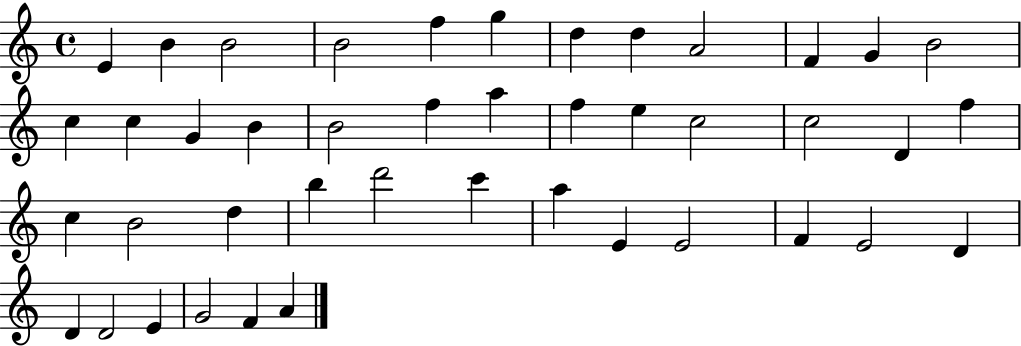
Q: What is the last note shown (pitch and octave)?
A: A4